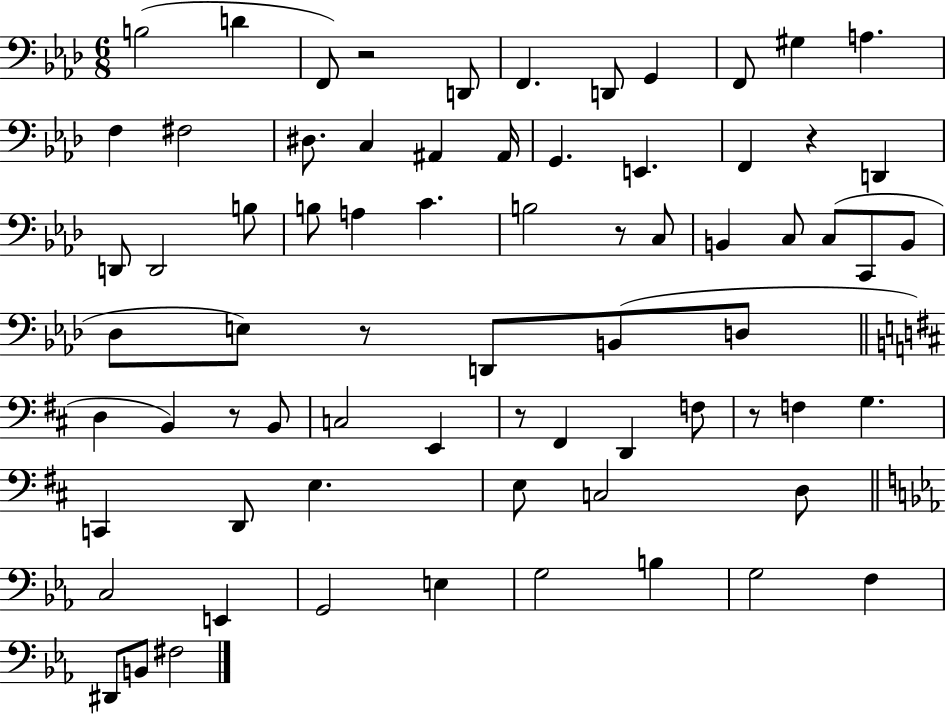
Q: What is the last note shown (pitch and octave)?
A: F#3